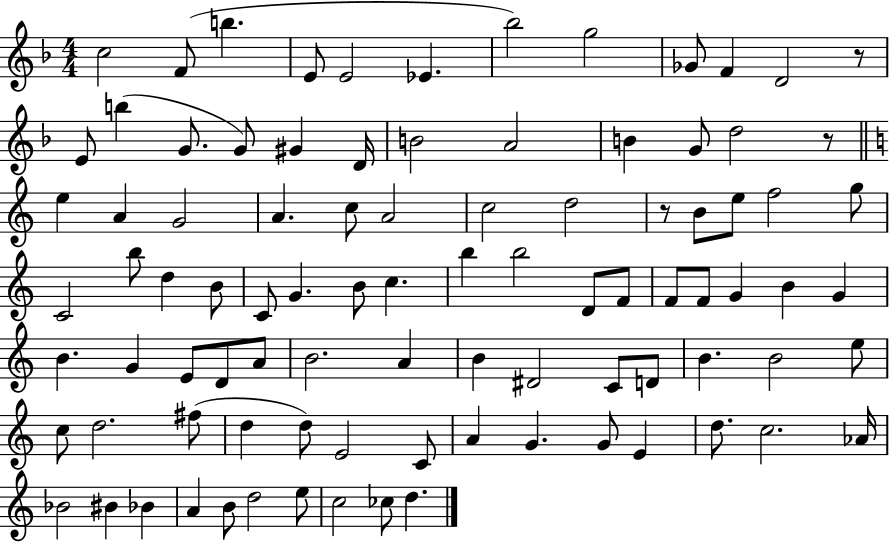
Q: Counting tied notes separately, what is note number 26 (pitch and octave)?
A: A4